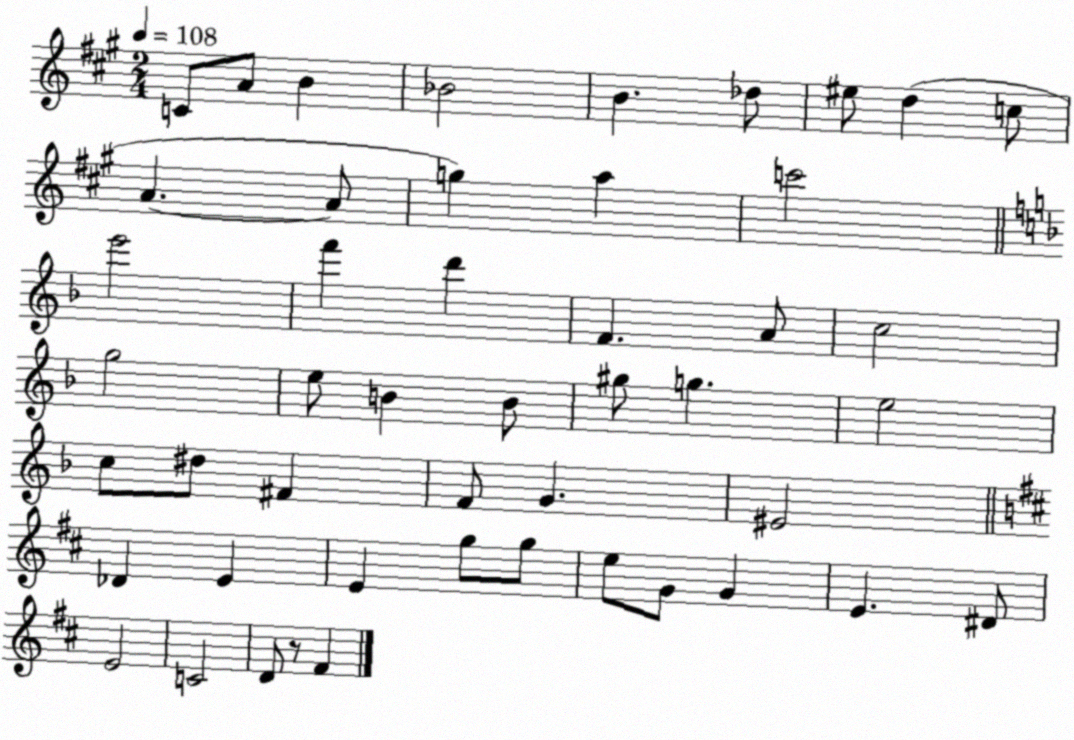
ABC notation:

X:1
T:
M:2/4
L:1/8
Q:1/4=108
K:A
=C A B2 | _B4 | B3 _d | ^e (d2 =c |
A3- A | =g2) a2 | =c'4 ||
K:F
e'4 | f'2 d'2 | F3 A | c4 |
g4 | e =B2 =B | ^g =g3 | e4 |
c ^d ^F2 | F G3 | ^E4 ||
K:D
_D2 E2 | E2 g g | e G G2 | E3 ^D |
E4 | =C4 | D z F2 |]